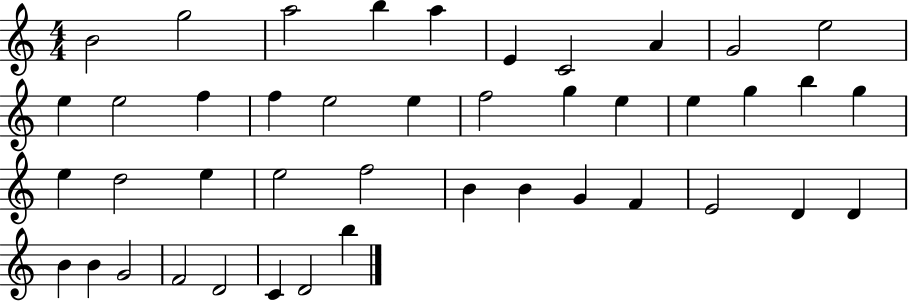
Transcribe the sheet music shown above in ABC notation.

X:1
T:
M:4/4
L:1/8
K:C
B4 g4 | a4 b2 a2 | E2 C4 A2 | G4 e4 |
e2 e4 f2 | f2 e4 e2 | f4 g2 e2 | e2 g2 b2 g2 |
e2 d4 e2 | e4 f4 | B2 B2 G2 F2 | E4 D2 D2 |
B2 B2 G4 | F4 D4 | C2 D4 b2 |]